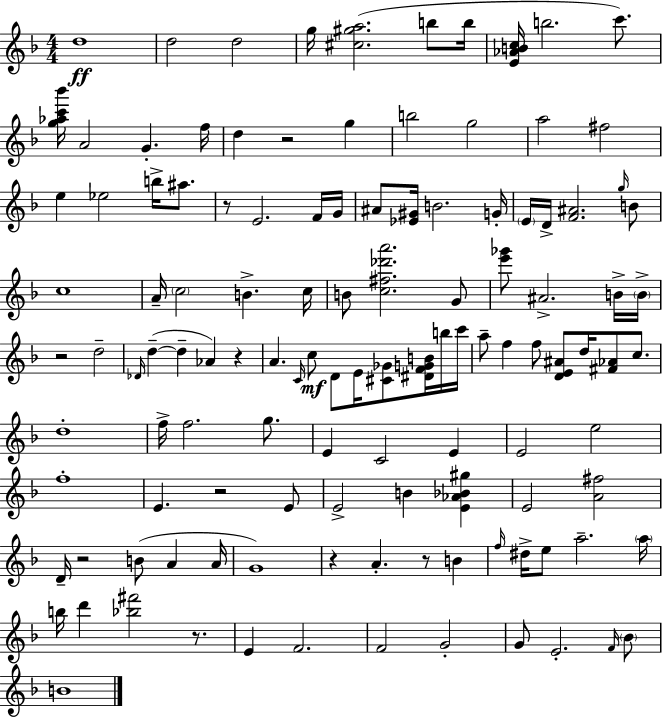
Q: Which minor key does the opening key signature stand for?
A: D minor